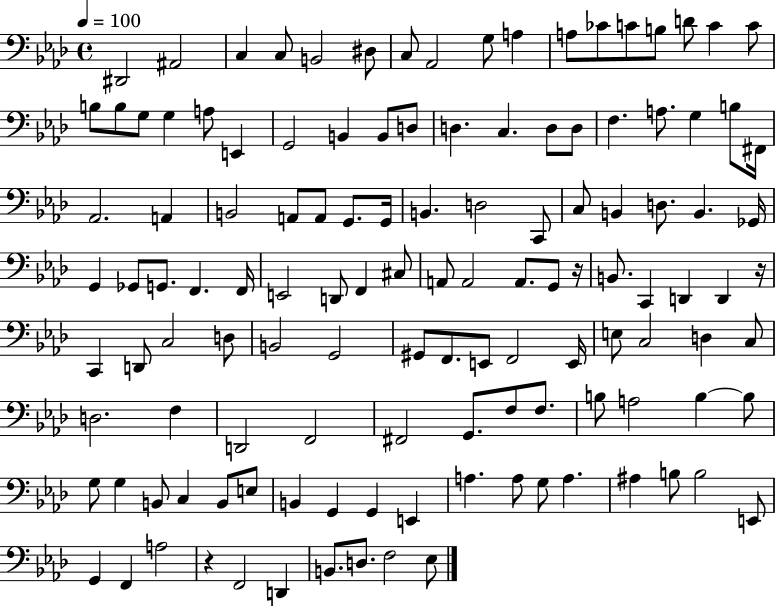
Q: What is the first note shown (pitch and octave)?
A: D#2